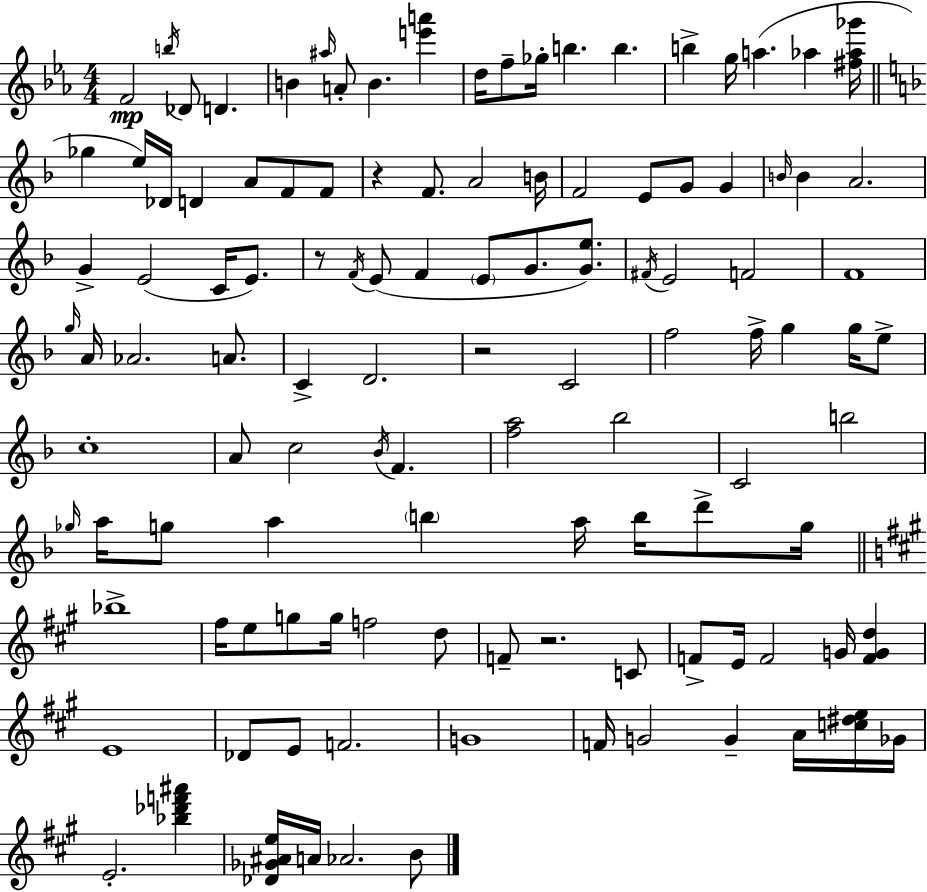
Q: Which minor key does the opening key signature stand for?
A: C minor